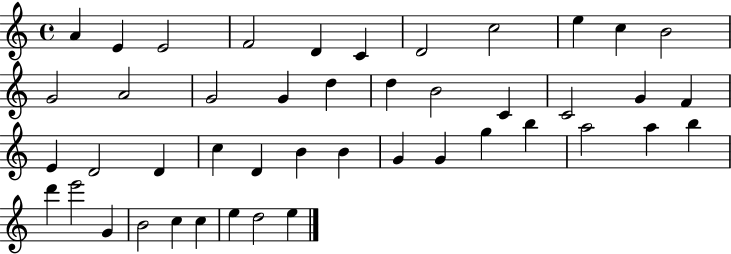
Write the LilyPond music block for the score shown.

{
  \clef treble
  \time 4/4
  \defaultTimeSignature
  \key c \major
  a'4 e'4 e'2 | f'2 d'4 c'4 | d'2 c''2 | e''4 c''4 b'2 | \break g'2 a'2 | g'2 g'4 d''4 | d''4 b'2 c'4 | c'2 g'4 f'4 | \break e'4 d'2 d'4 | c''4 d'4 b'4 b'4 | g'4 g'4 g''4 b''4 | a''2 a''4 b''4 | \break d'''4 e'''2 g'4 | b'2 c''4 c''4 | e''4 d''2 e''4 | \bar "|."
}